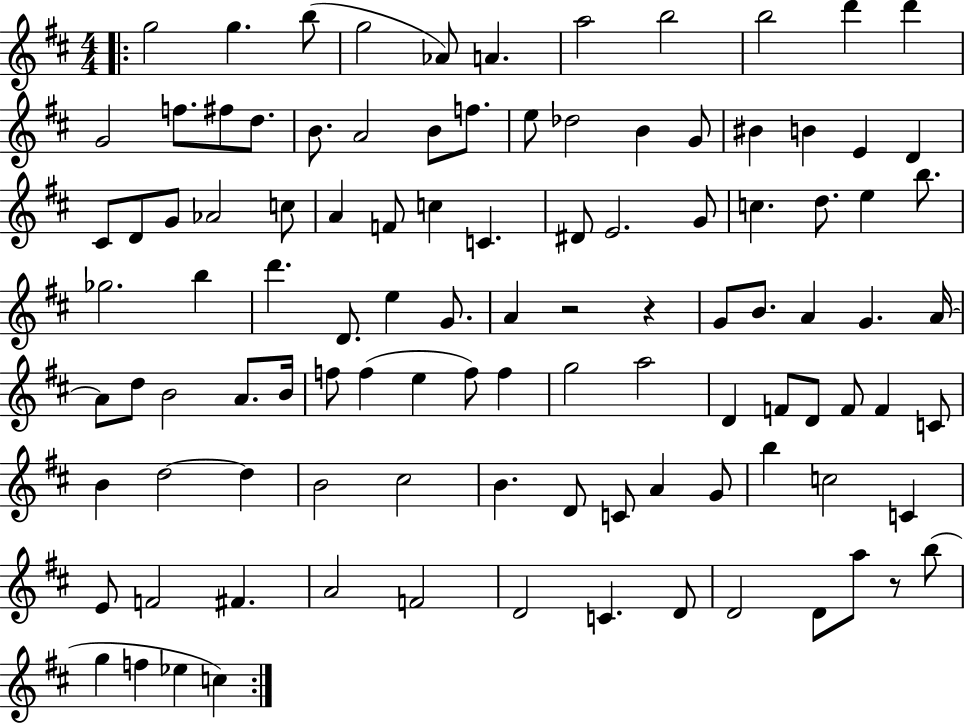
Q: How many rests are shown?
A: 3